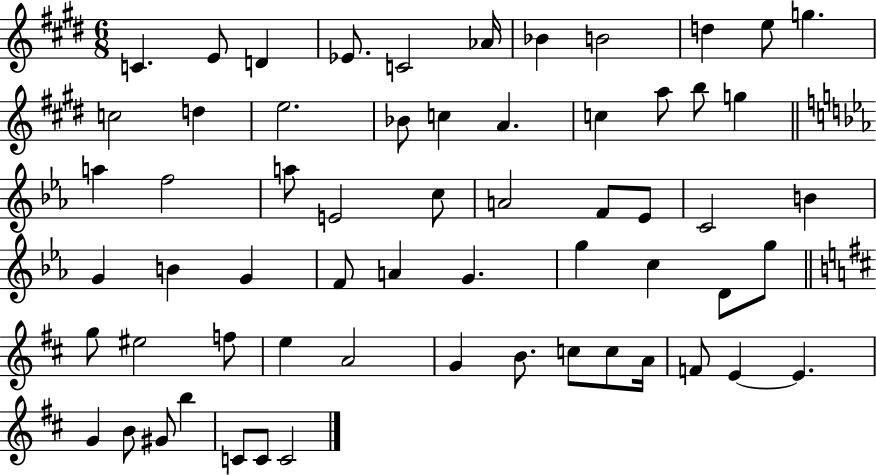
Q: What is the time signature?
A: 6/8